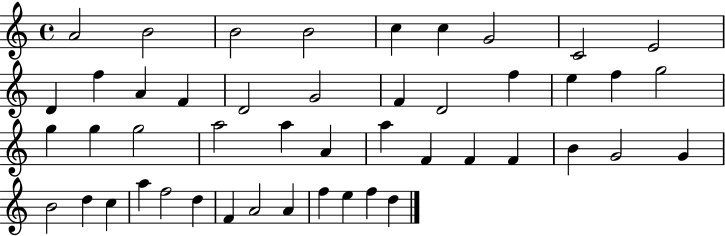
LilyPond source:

{
  \clef treble
  \time 4/4
  \defaultTimeSignature
  \key c \major
  a'2 b'2 | b'2 b'2 | c''4 c''4 g'2 | c'2 e'2 | \break d'4 f''4 a'4 f'4 | d'2 g'2 | f'4 d'2 f''4 | e''4 f''4 g''2 | \break g''4 g''4 g''2 | a''2 a''4 a'4 | a''4 f'4 f'4 f'4 | b'4 g'2 g'4 | \break b'2 d''4 c''4 | a''4 f''2 d''4 | f'4 a'2 a'4 | f''4 e''4 f''4 d''4 | \break \bar "|."
}